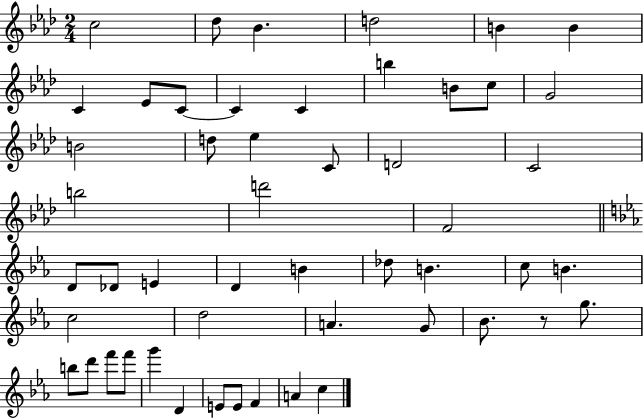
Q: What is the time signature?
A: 2/4